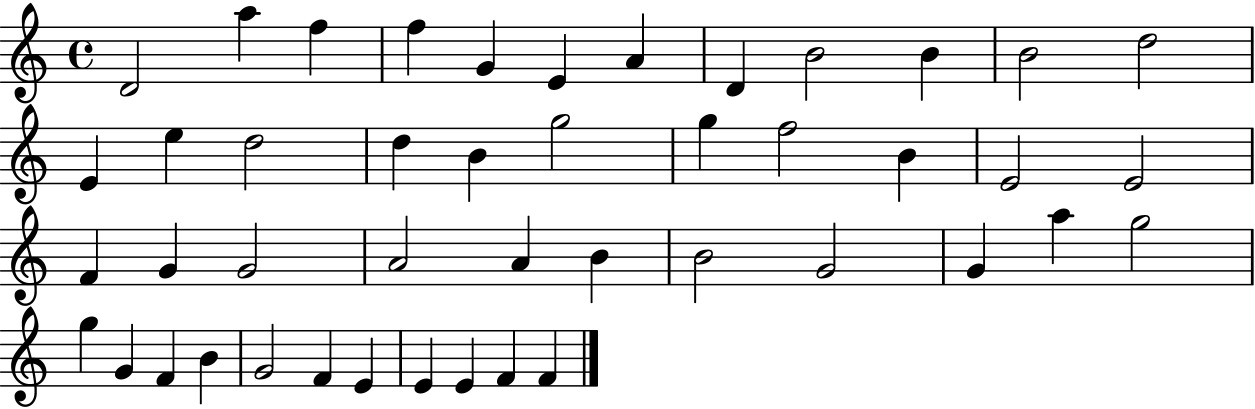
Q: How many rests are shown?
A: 0